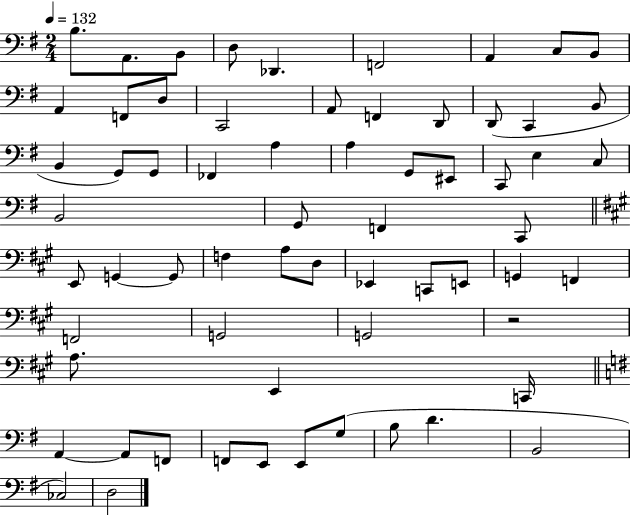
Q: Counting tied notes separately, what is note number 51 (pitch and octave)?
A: C2